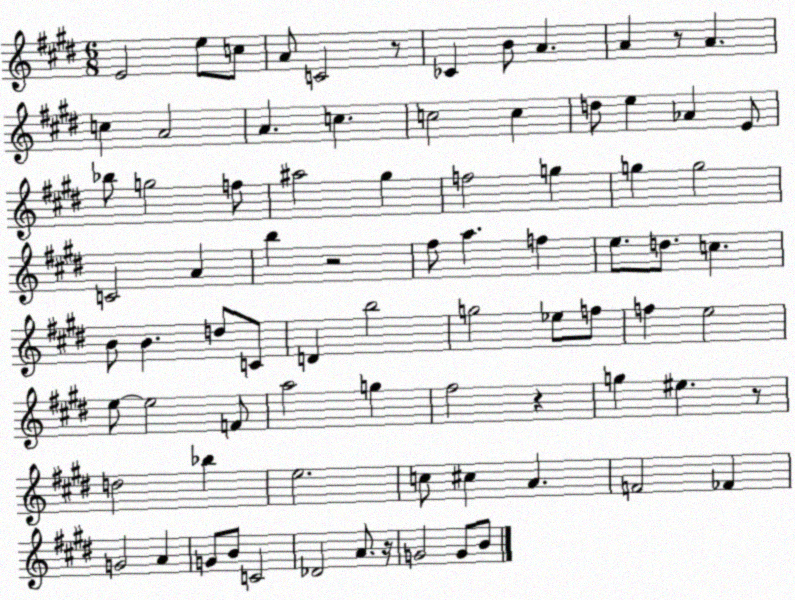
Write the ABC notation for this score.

X:1
T:
M:6/8
L:1/8
K:E
E4 e =c | A =C4 z | _C2 B A3 | A2 z A3 |
=c2 A4 | A3 =c3 | =c4 =c2 | =d e2 _A2 E |
_b =g4 =f | ^a4 g2 | =f4 =g2 | =g2 =g4 |
=C4 A2 | b2 z4 | f a3 =f2 | e3/2 =d3/2 =c3 |
B B3 =d =C | =D2 b4 | =g4 _e =f | =f2 e4 |
e- e4 =F | a4 =g2 | f4 z2 | =g2 ^e3 z |
=d4 _b2 | e6 | =c ^c2 A3 | =F4 _F2 |
=G4 A2 | =G B =C4 | _D4 A3/2 z/2 | =G4 =G B |]